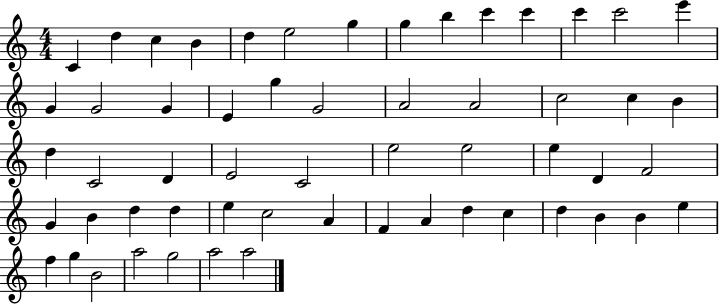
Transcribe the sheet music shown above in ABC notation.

X:1
T:
M:4/4
L:1/8
K:C
C2 d2 c2 B2 | d2 e4 g2 | g2 b2 c'2 c'2 | c'2 c'4 e'2 |
G2 G4 G2 | E2 g2 G4 | A4 A4 | c4 c2 B2 |
d2 C4 D2 | E4 C4 | e4 e4 | e2 D2 F4 |
G2 B2 d2 d2 | e2 c4 A2 | F2 A2 d2 c2 | d2 B2 B2 e2 |
f2 g2 B4 | a4 g4 | a4 a4 |]